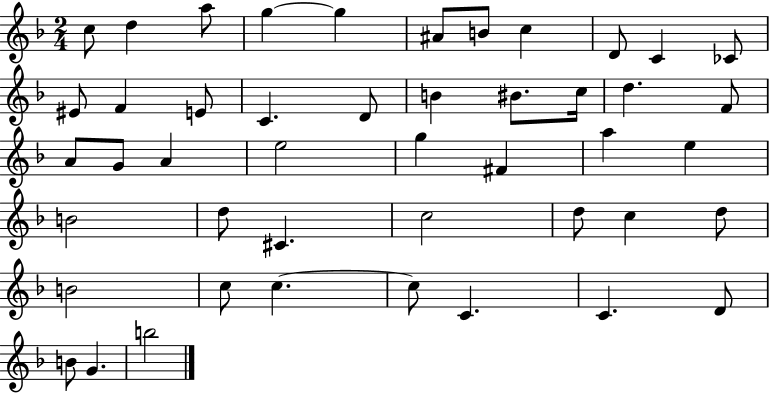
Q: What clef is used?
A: treble